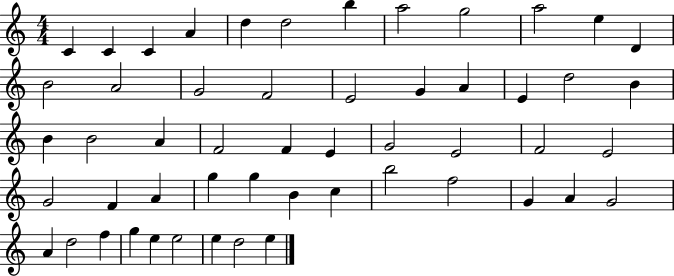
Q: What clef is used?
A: treble